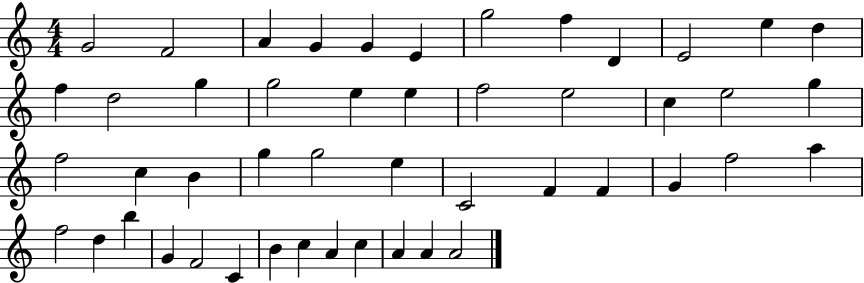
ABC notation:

X:1
T:
M:4/4
L:1/8
K:C
G4 F4 | A2 G2 G2 E2 | g4 f2 D2 | E4 e2 d2 |
f2 d4 g2 | g4 e2 e2 | f4 e4 | c2 e4 g2 |
f4 c2 B2 | g2 g4 e2 | C4 F2 F2 | G2 f4 a2 |
f4 d2 b2 | G2 F4 C2 | B2 c2 A2 c2 | A2 A2 A4 |]